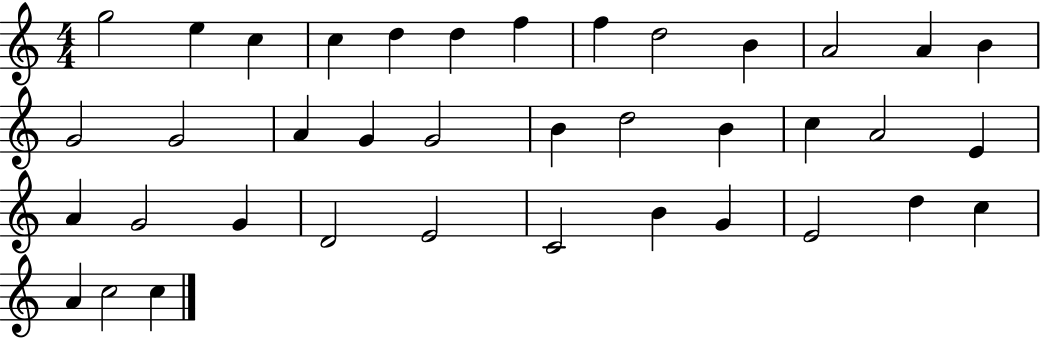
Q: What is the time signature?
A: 4/4